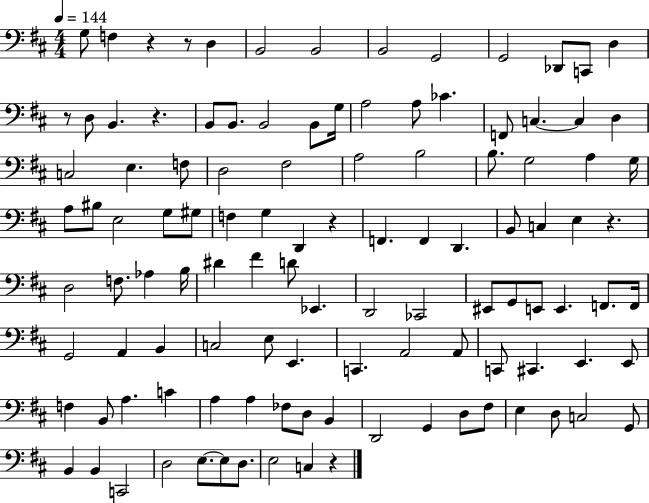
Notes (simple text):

G3/e F3/q R/q R/e D3/q B2/h B2/h B2/h G2/h G2/h Db2/e C2/e D3/q R/e D3/e B2/q. R/q. B2/e B2/e. B2/h B2/e G3/s A3/h A3/e Cb4/q. F2/e C3/q. C3/q D3/q C3/h E3/q. F3/e D3/h F#3/h A3/h B3/h B3/e. G3/h A3/q G3/s A3/e B#3/e E3/h G3/e G#3/e F3/q G3/q D2/q R/q F2/q. F2/q D2/q. B2/e C3/q E3/q R/q. D3/h F3/e. Ab3/q B3/s D#4/q F#4/q D4/e Eb2/q. D2/h Cb2/h E#2/e G2/e E2/e E2/q. F2/e. F2/s G2/h A2/q B2/q C3/h E3/e E2/q. C2/q. A2/h A2/e C2/e C#2/q. E2/q. E2/e F3/q B2/e A3/q. C4/q A3/q A3/q Fb3/e D3/e B2/q D2/h G2/q D3/e F#3/e E3/q D3/e C3/h G2/e B2/q B2/q C2/h D3/h E3/e. E3/e D3/e. E3/h C3/q R/q